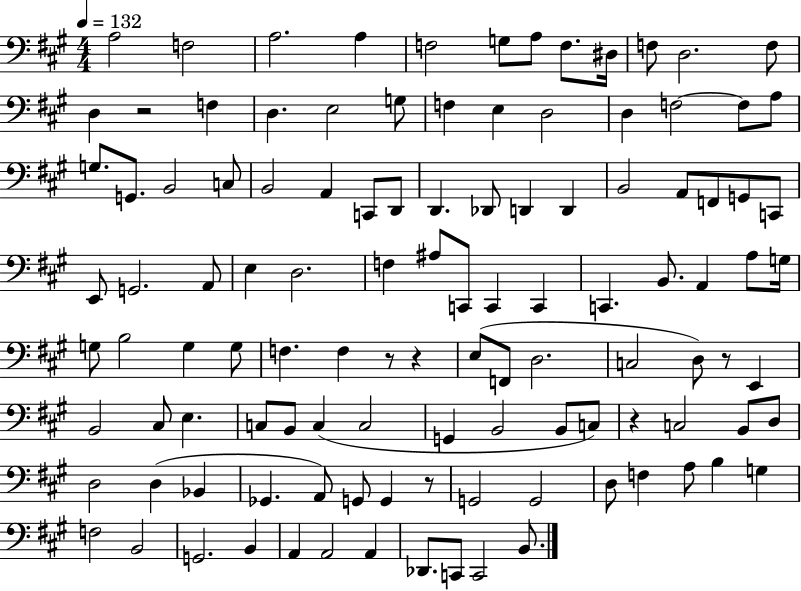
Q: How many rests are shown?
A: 6